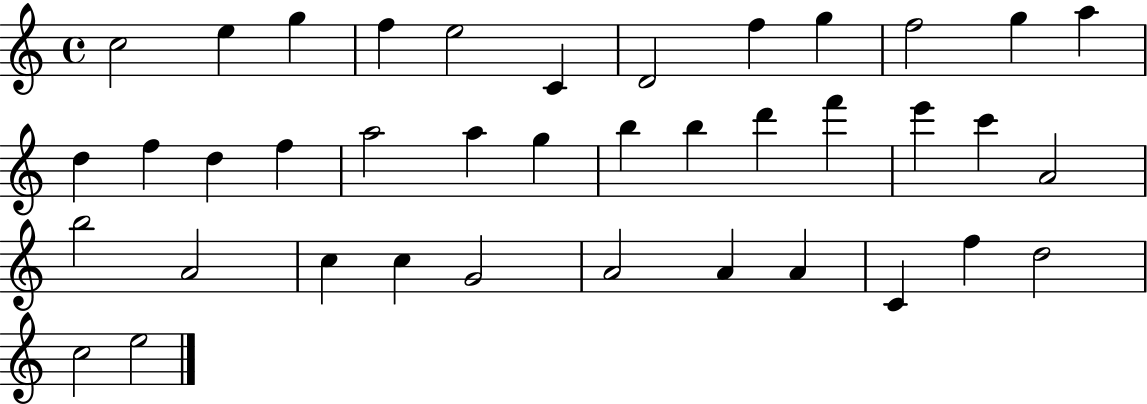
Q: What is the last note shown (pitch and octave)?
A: E5